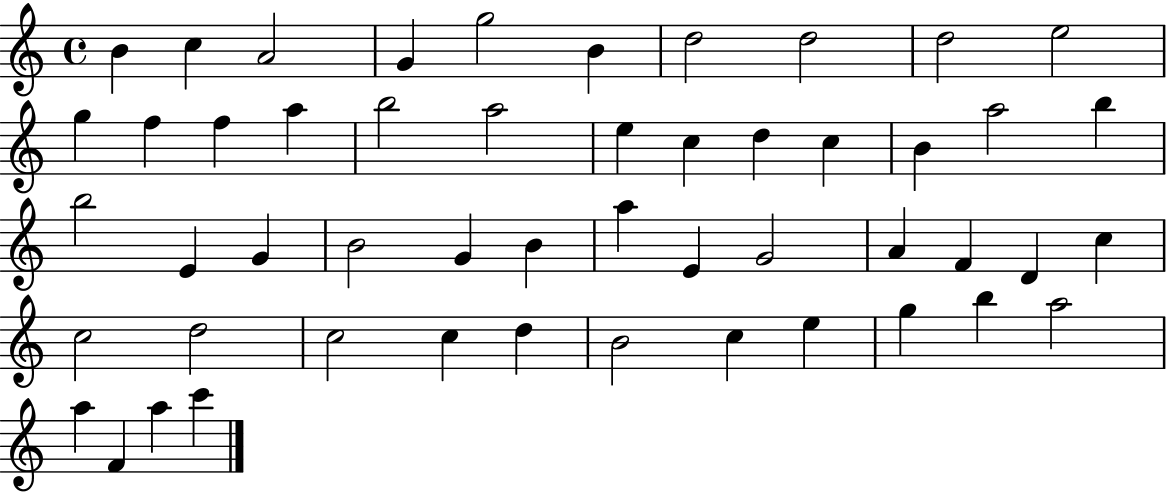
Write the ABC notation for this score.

X:1
T:
M:C
L:1/8
K:C
B2 c2 A4 | G2 g4 B2 | d4 d4 | d4 e4 |
g2 f2 f2 a2 | b4 a4 | e2 c2 d2 c2 | B2 a4 b2 |
b4 E2 G2 | B4 G2 B2 | a2 E2 G4 | A2 F2 D2 c2 |
c4 d4 | c4 c2 d2 | B4 c2 e2 | g2 b2 a4 |
a2 F2 a2 c'2 |]